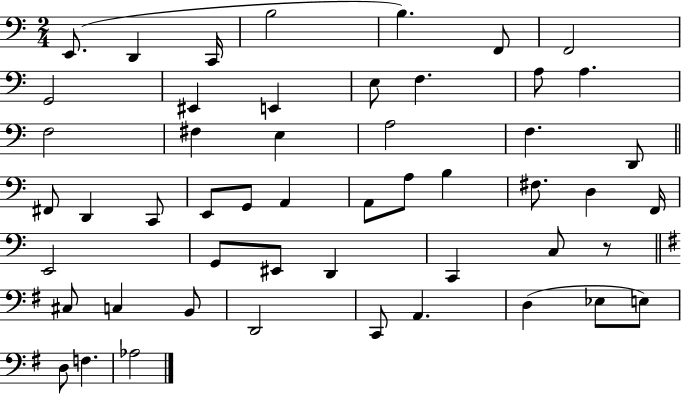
X:1
T:
M:2/4
L:1/8
K:C clef=bass
(E,,3/2 D,,2 C,,/2 | B,4 | B,3) F,, | F,,4 |
G,,4 | ^E,,2 =E,,2 | E, F,3 | A, A,3 |
F,4 | ^F,2 E,2 | A,4 | F,3 D,, ||
K:C clef=bass
^F,, D,,2 C,, | E,, G,, A,,2 | A,, A, B,2 | ^F,3/2 D,2 =F,,/2 |
E,,4 | G,, ^E,, D,,2 | C,,2 C, z ||
K:G clef=bass
^C, =C,2 B,, | D,,4 | C,, A,,3 | (D,2 _E, =E,) |
D, =F,3 | _A,4 |]